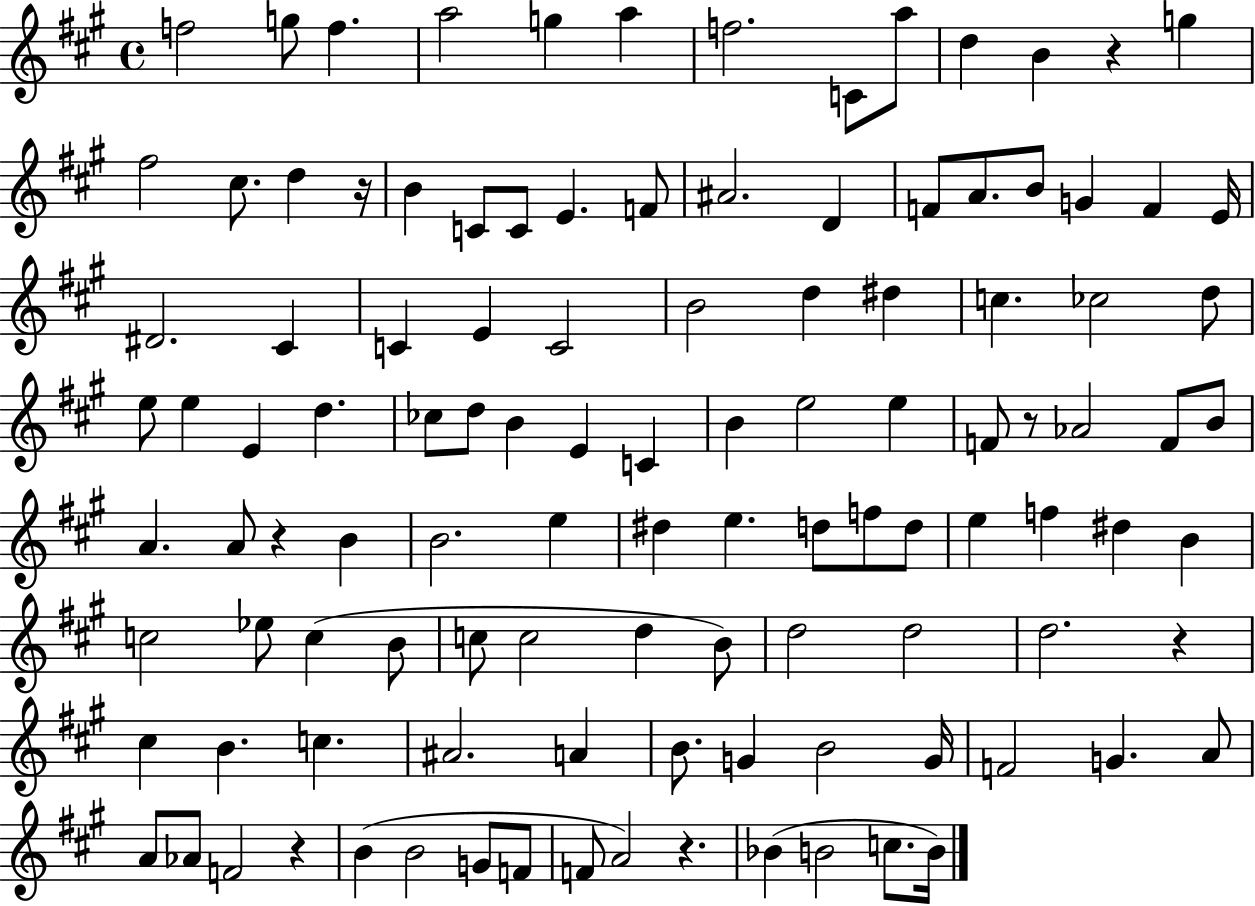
{
  \clef treble
  \time 4/4
  \defaultTimeSignature
  \key a \major
  f''2 g''8 f''4. | a''2 g''4 a''4 | f''2. c'8 a''8 | d''4 b'4 r4 g''4 | \break fis''2 cis''8. d''4 r16 | b'4 c'8 c'8 e'4. f'8 | ais'2. d'4 | f'8 a'8. b'8 g'4 f'4 e'16 | \break dis'2. cis'4 | c'4 e'4 c'2 | b'2 d''4 dis''4 | c''4. ces''2 d''8 | \break e''8 e''4 e'4 d''4. | ces''8 d''8 b'4 e'4 c'4 | b'4 e''2 e''4 | f'8 r8 aes'2 f'8 b'8 | \break a'4. a'8 r4 b'4 | b'2. e''4 | dis''4 e''4. d''8 f''8 d''8 | e''4 f''4 dis''4 b'4 | \break c''2 ees''8 c''4( b'8 | c''8 c''2 d''4 b'8) | d''2 d''2 | d''2. r4 | \break cis''4 b'4. c''4. | ais'2. a'4 | b'8. g'4 b'2 g'16 | f'2 g'4. a'8 | \break a'8 aes'8 f'2 r4 | b'4( b'2 g'8 f'8 | f'8 a'2) r4. | bes'4( b'2 c''8. b'16) | \break \bar "|."
}